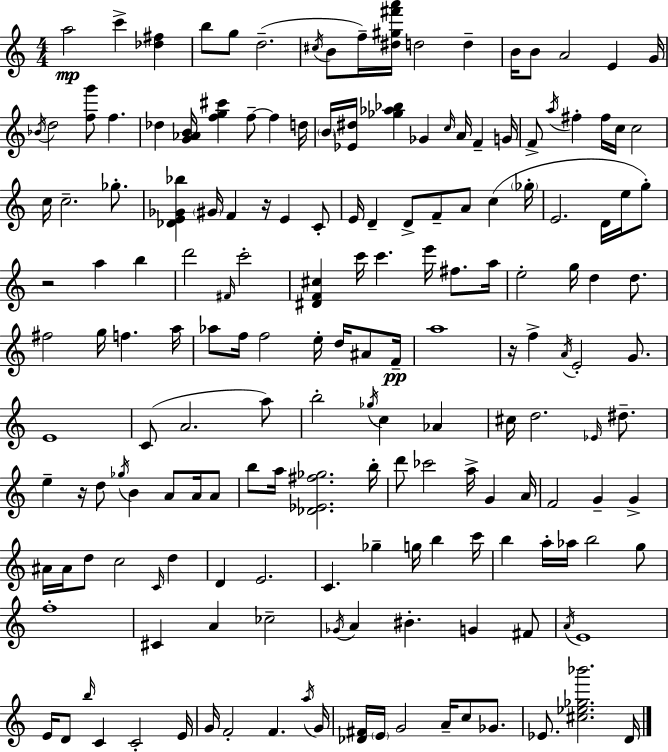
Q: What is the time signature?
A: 4/4